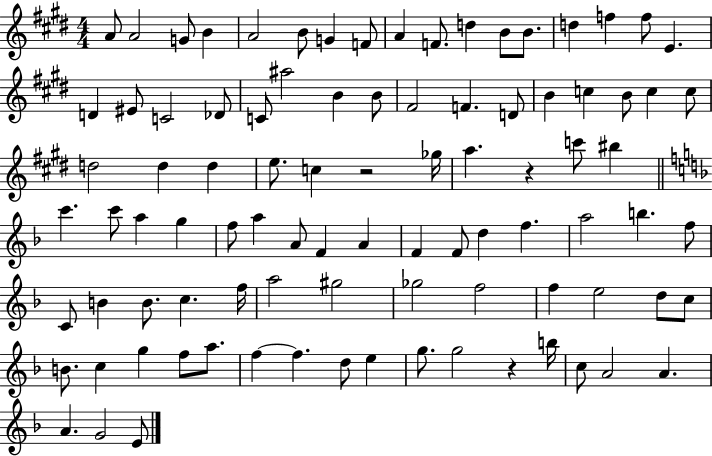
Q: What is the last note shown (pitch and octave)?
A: E4